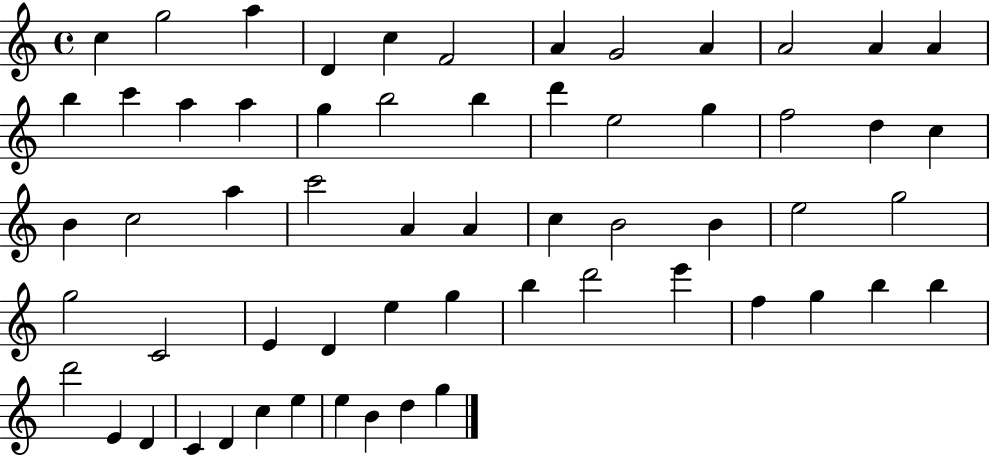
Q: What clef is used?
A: treble